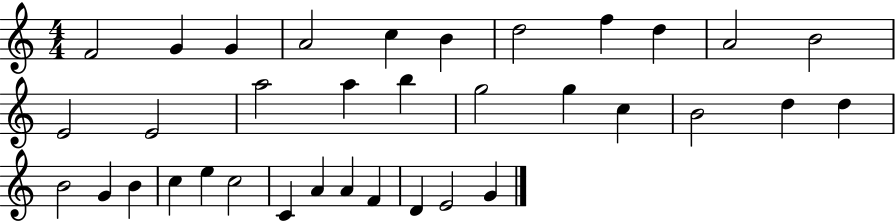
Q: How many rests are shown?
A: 0